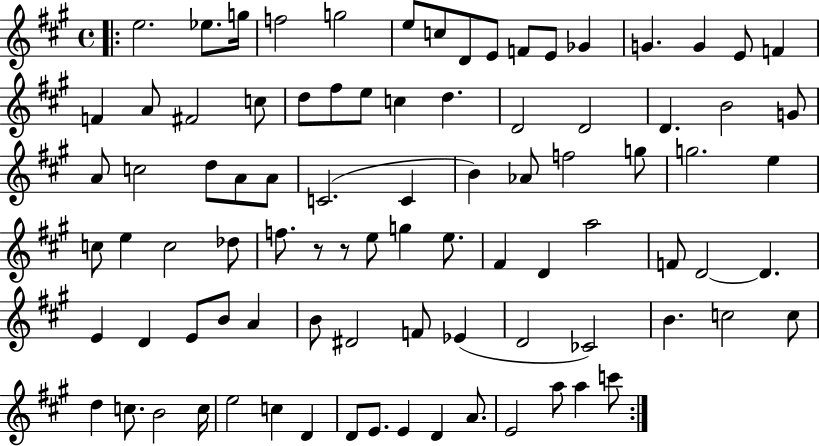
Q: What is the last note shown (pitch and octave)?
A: C6